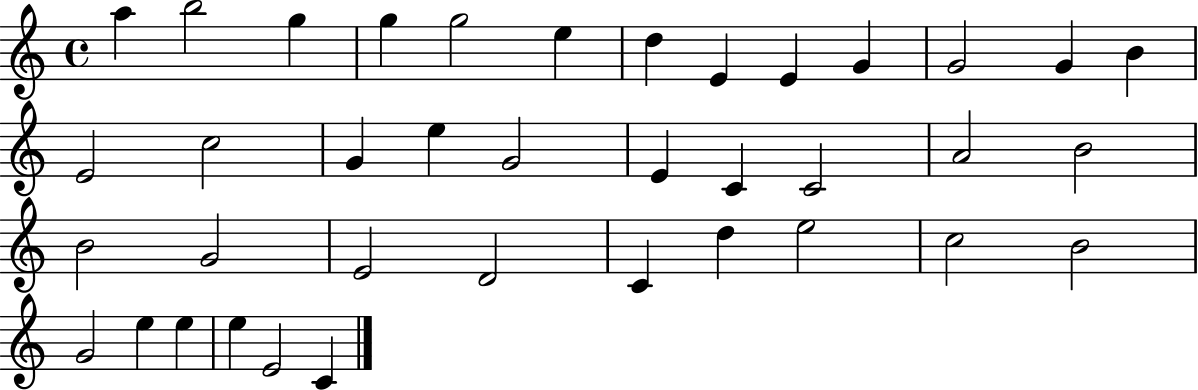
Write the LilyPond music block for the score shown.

{
  \clef treble
  \time 4/4
  \defaultTimeSignature
  \key c \major
  a''4 b''2 g''4 | g''4 g''2 e''4 | d''4 e'4 e'4 g'4 | g'2 g'4 b'4 | \break e'2 c''2 | g'4 e''4 g'2 | e'4 c'4 c'2 | a'2 b'2 | \break b'2 g'2 | e'2 d'2 | c'4 d''4 e''2 | c''2 b'2 | \break g'2 e''4 e''4 | e''4 e'2 c'4 | \bar "|."
}